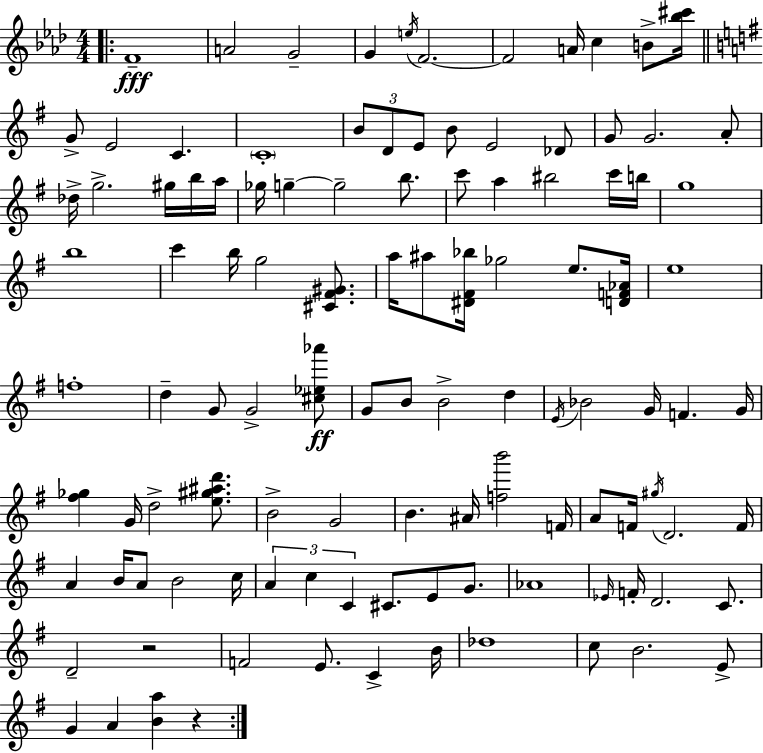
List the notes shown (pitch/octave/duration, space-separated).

F4/w A4/h G4/h G4/q {E5/s} F4/h. F4/h A4/s C5/q B4/e [Bb5,C#6]/s G4/e E4/h C4/q. C4/w 3(B4/e D4/e E4/e) B4/e E4/h Db4/e G4/e G4/h. A4/e Db5/s G5/h. G#5/s B5/s A5/s Gb5/s G5/q G5/h B5/e. C6/e A5/q B#5/h C6/s B5/s G5/w B5/w C6/q B5/s G5/h [C#4,F#4,G#4]/e. A5/s A#5/e [D#4,F#4,Bb5]/s Gb5/h E5/e. [D4,F4,Ab4]/s E5/w F5/w D5/q G4/e G4/h [C#5,Eb5,Ab6]/e G4/e B4/e B4/h D5/q {E4/s} Bb4/h G4/s F4/q. G4/s [F#5,Gb5]/q G4/s D5/h [E5,G#5,A#5,D6]/e. B4/h G4/h B4/q. A#4/s [F5,B6]/h F4/s A4/e F4/s {G#5/s} D4/h. F4/s A4/q B4/s A4/e B4/h C5/s 3(A4/q C5/q C4/q) C#4/e. E4/e G4/e. Ab4/w {Eb4/s} F4/s D4/h. C4/e. D4/h R/h F4/h E4/e. C4/q B4/s Db5/w C5/e B4/h. E4/e G4/q A4/q [B4,A5]/q R/q